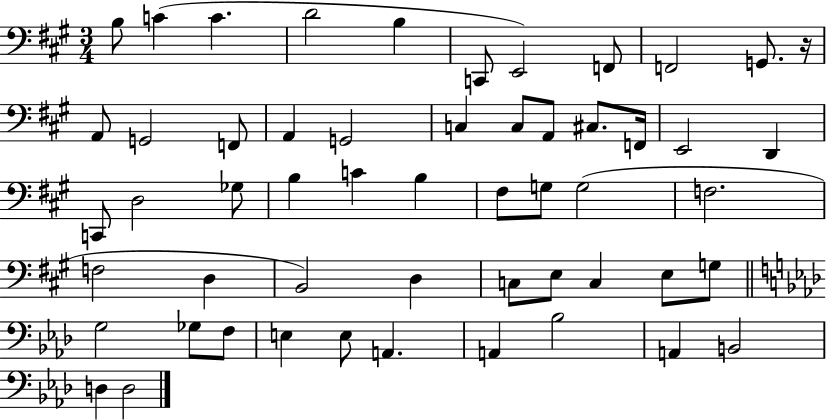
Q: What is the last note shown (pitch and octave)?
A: D3